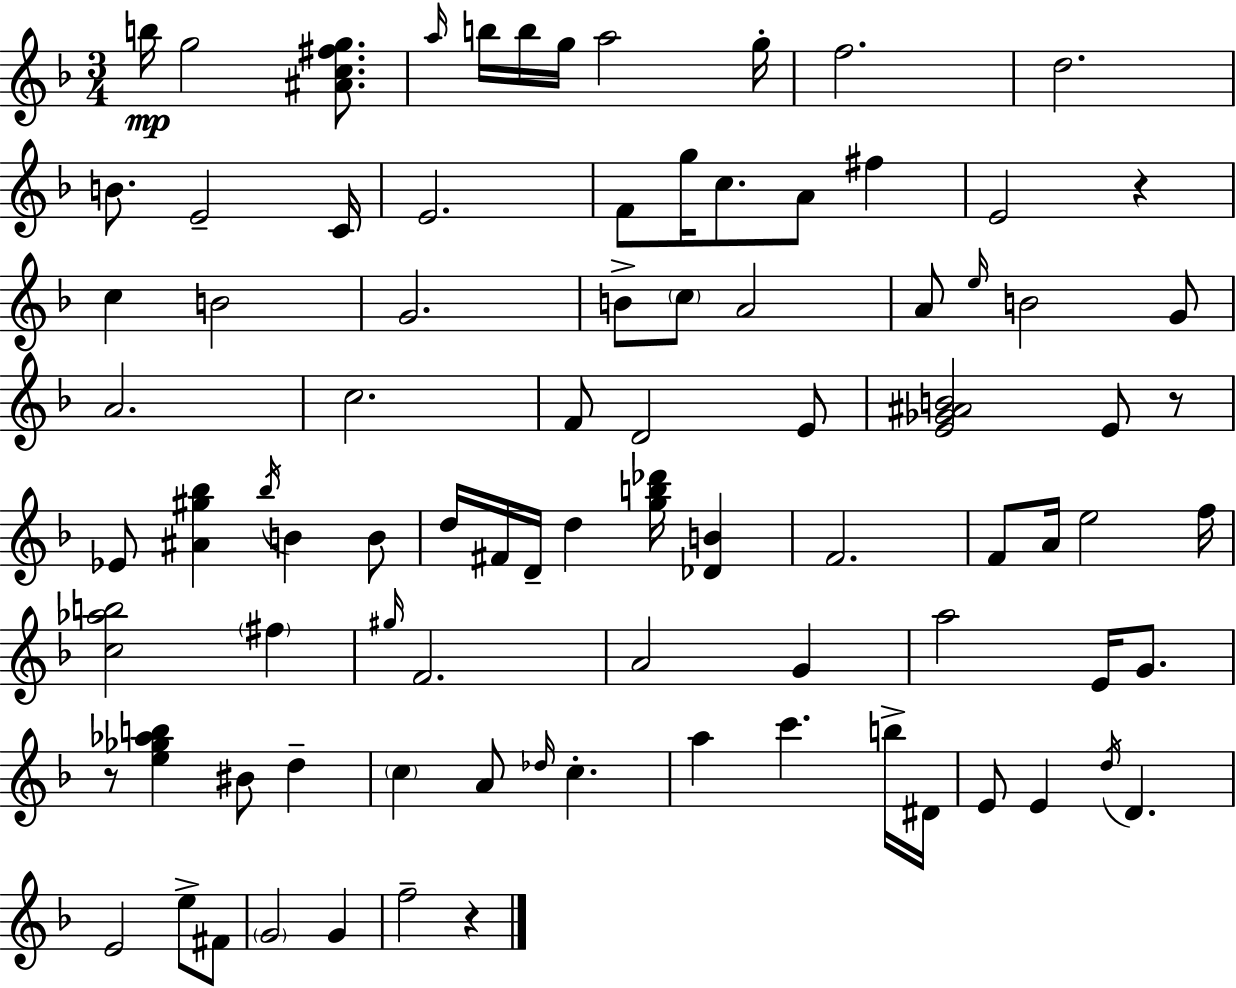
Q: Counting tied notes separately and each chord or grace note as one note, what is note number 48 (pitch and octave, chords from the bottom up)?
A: [G5,B5,Db6]